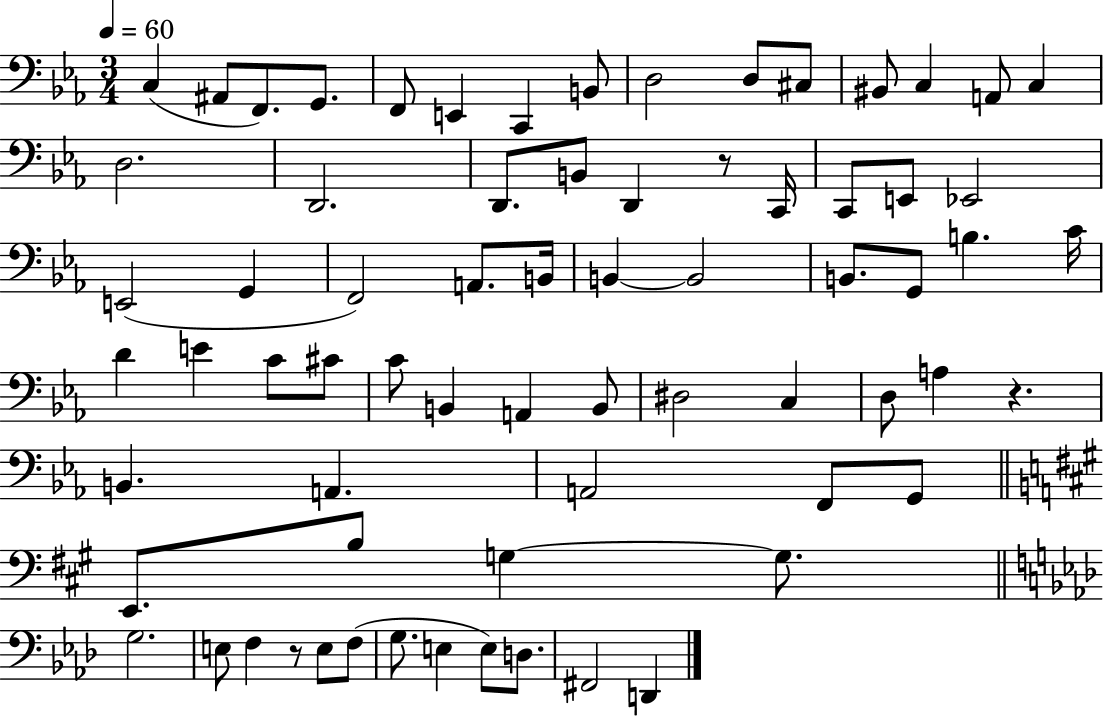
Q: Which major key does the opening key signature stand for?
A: Eb major